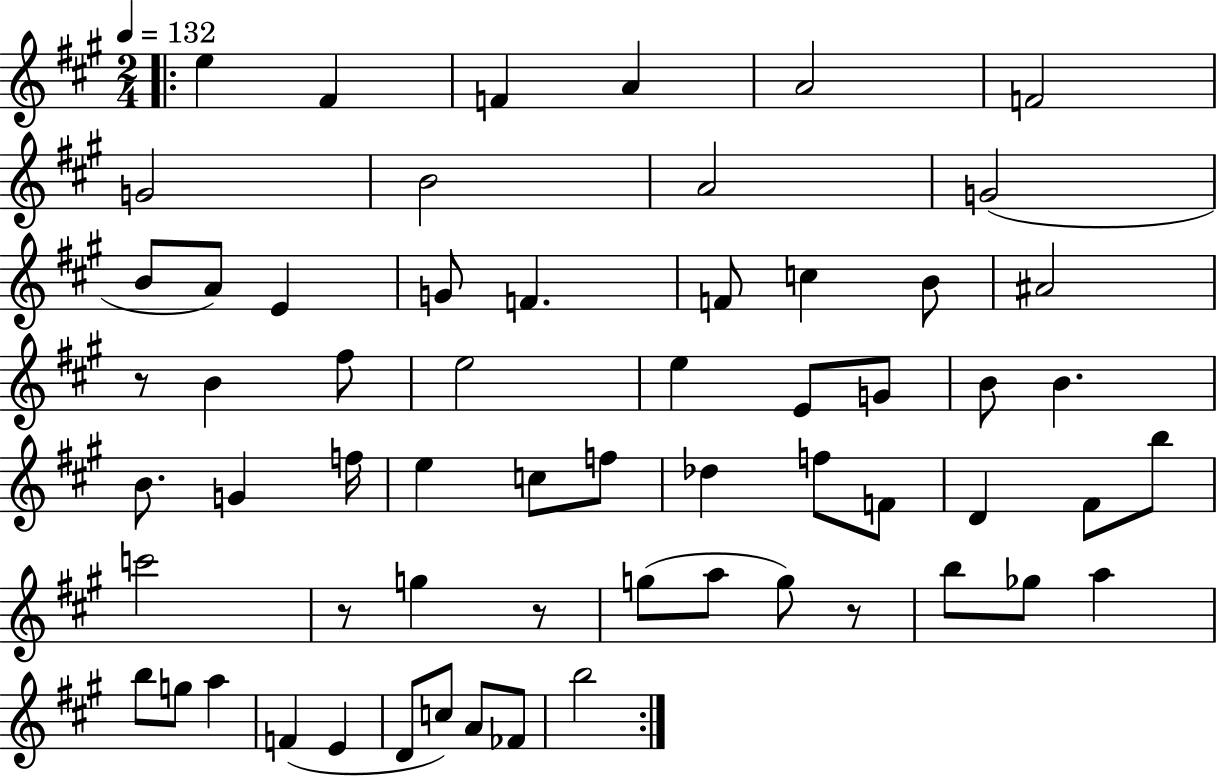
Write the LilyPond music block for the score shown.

{
  \clef treble
  \numericTimeSignature
  \time 2/4
  \key a \major
  \tempo 4 = 132
  \repeat volta 2 { \bar ".|:" e''4 fis'4 | f'4 a'4 | a'2 | f'2 | \break g'2 | b'2 | a'2 | g'2( | \break b'8 a'8) e'4 | g'8 f'4. | f'8 c''4 b'8 | ais'2 | \break r8 b'4 fis''8 | e''2 | e''4 e'8 g'8 | b'8 b'4. | \break b'8. g'4 f''16 | e''4 c''8 f''8 | des''4 f''8 f'8 | d'4 fis'8 b''8 | \break c'''2 | r8 g''4 r8 | g''8( a''8 g''8) r8 | b''8 ges''8 a''4 | \break b''8 g''8 a''4 | f'4( e'4 | d'8 c''8) a'8 fes'8 | b''2 | \break }
}